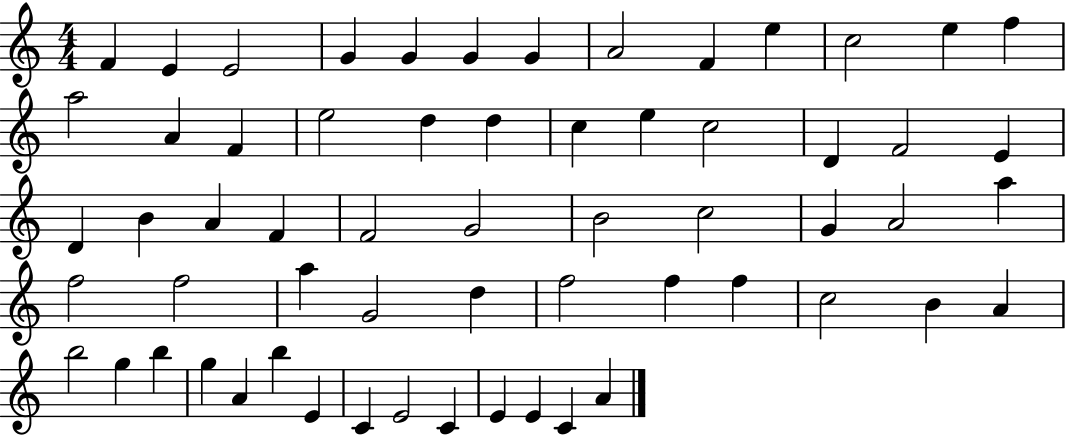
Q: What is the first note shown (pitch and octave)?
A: F4